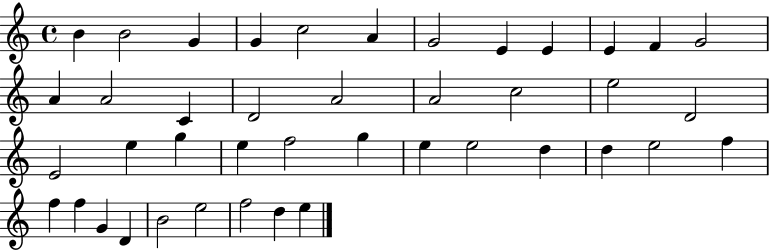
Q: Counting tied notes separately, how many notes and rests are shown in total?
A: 42